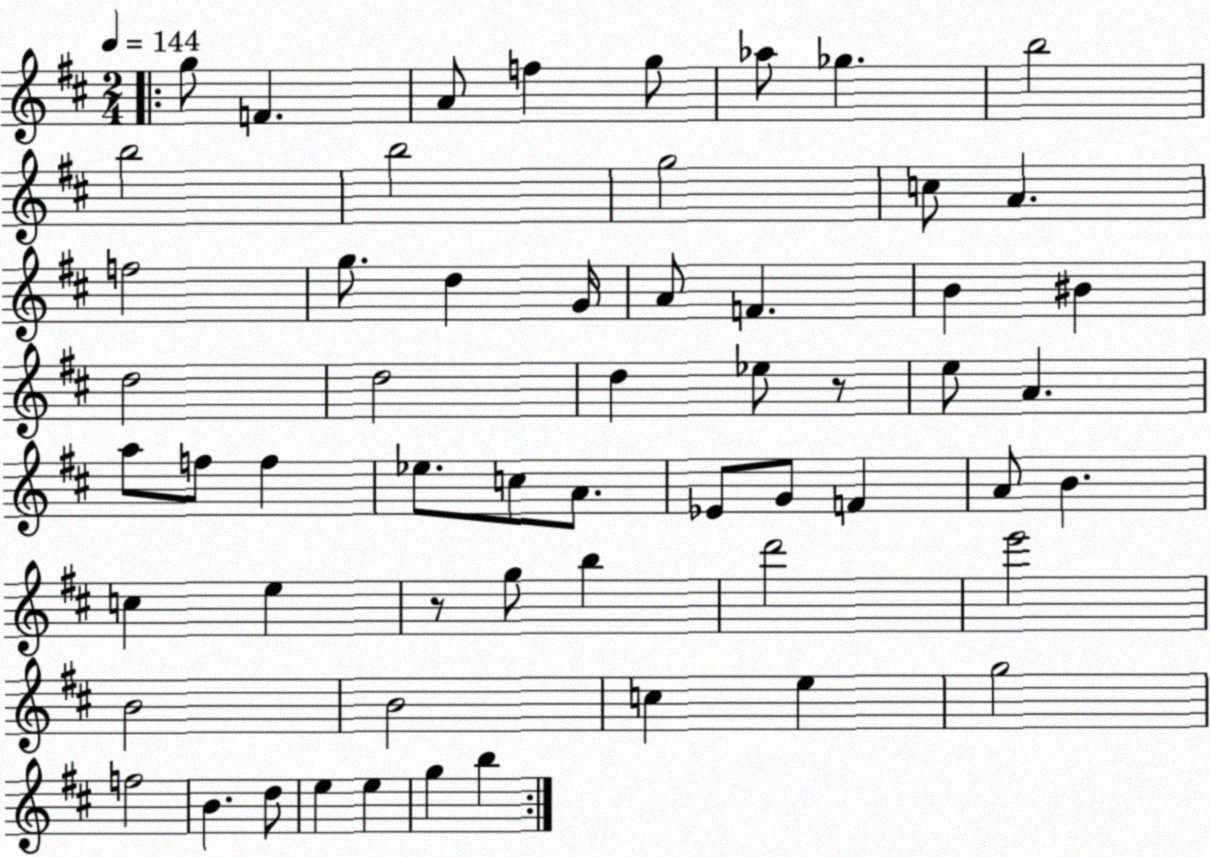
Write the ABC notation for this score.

X:1
T:
M:2/4
L:1/8
Q:1/4=144
K:D
|: g =F3 | A =f2 g | _a _g3 | b4 |
b4 | b4 | g4 | =c A3 |
=f4 | g3/2 d2 G/2 | A =F3 | B2 ^B2 |
d4 | d4 | d2 _e z | e A3 |
a =f =f2 | _e3/2 =c A3/2 | _E G =F2 | A B3 |
=c2 e2 | z g b2 | d'4 | e'4 |
B4 | B4 | =c2 e2 | g4 |
=f4 | B3 d | e2 e2 | g2 b2 :|